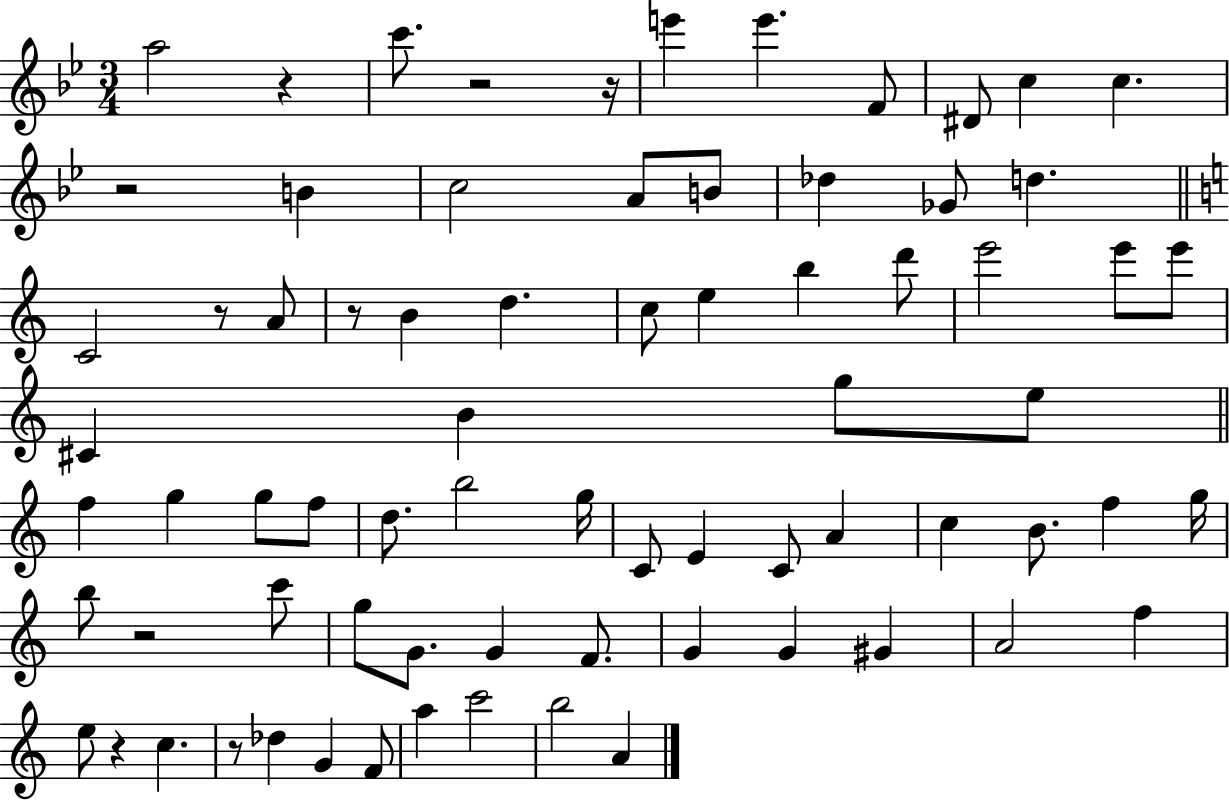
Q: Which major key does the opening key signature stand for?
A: Bb major